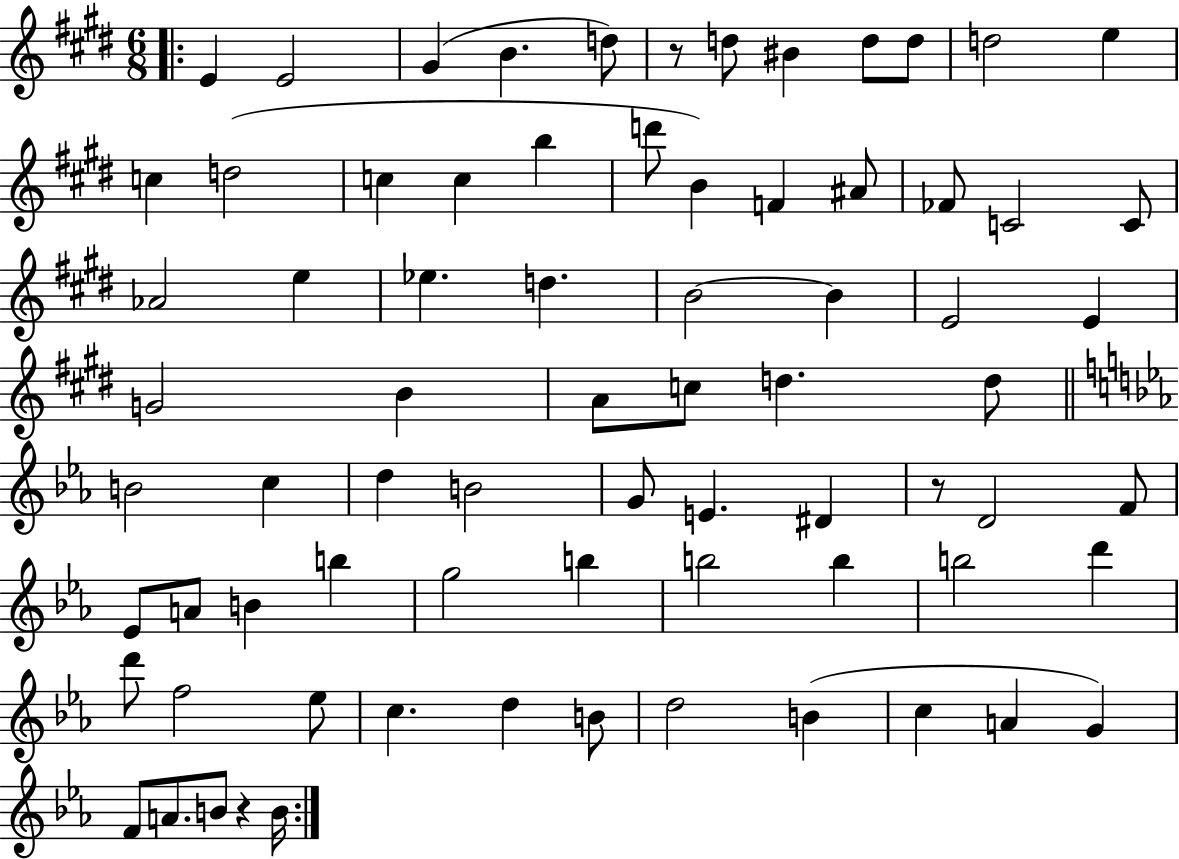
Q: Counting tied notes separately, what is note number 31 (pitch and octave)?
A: E4